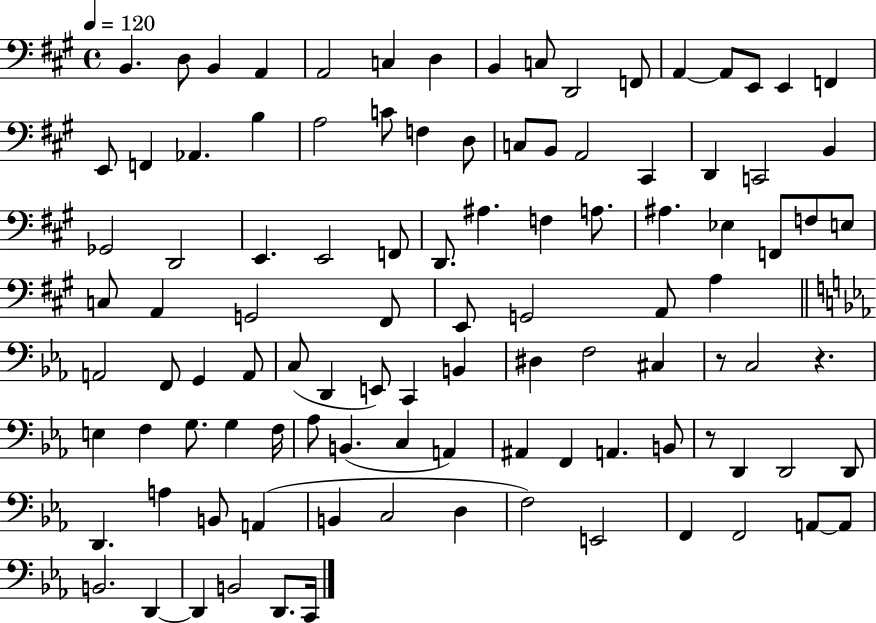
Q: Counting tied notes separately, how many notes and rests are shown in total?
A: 104